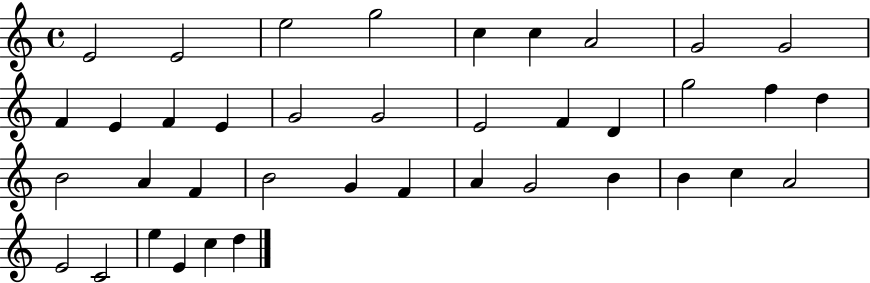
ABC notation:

X:1
T:
M:C
L:1/8
K:C
E4 E4 | e4 g4 | c2 c2 A4 | G4 G4 |
F2 E2 F2 E2 | G4 G4 | E4 F2 D2 | g4 f2 d2 |
B4 A2 F2 | B4 G2 F2 | A2 G4 B2 | B2 c2 A4 |
E4 C4 | e2 E2 c2 d2 |]